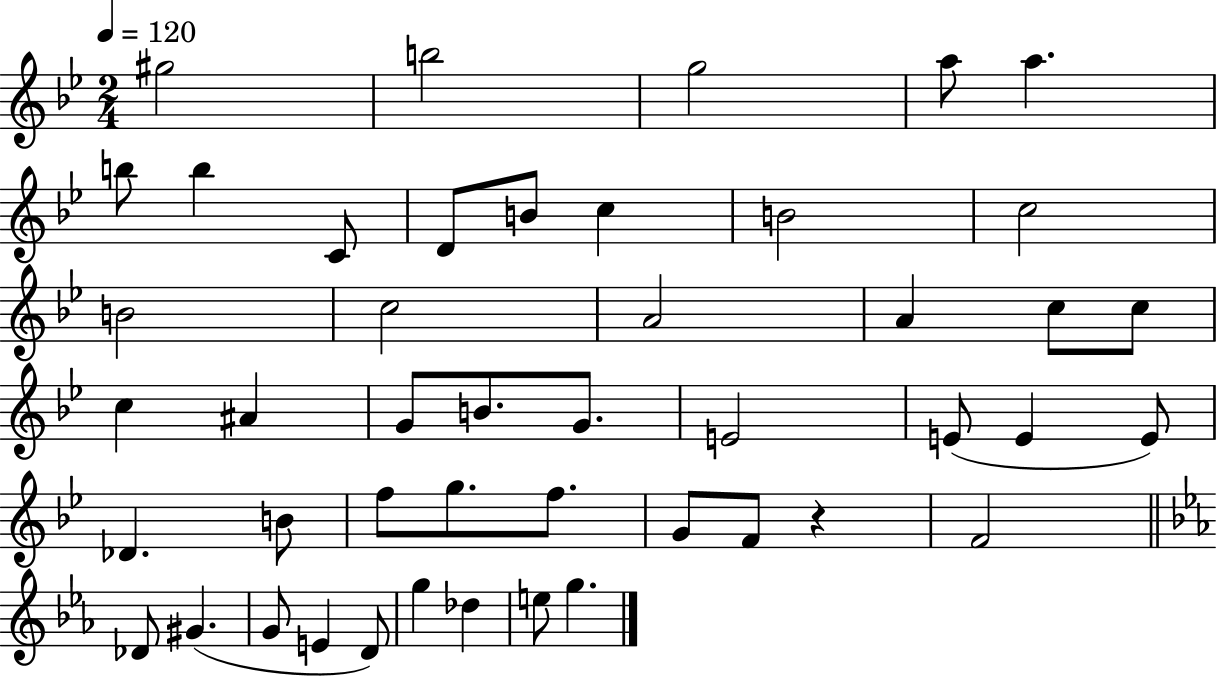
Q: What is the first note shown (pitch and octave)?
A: G#5